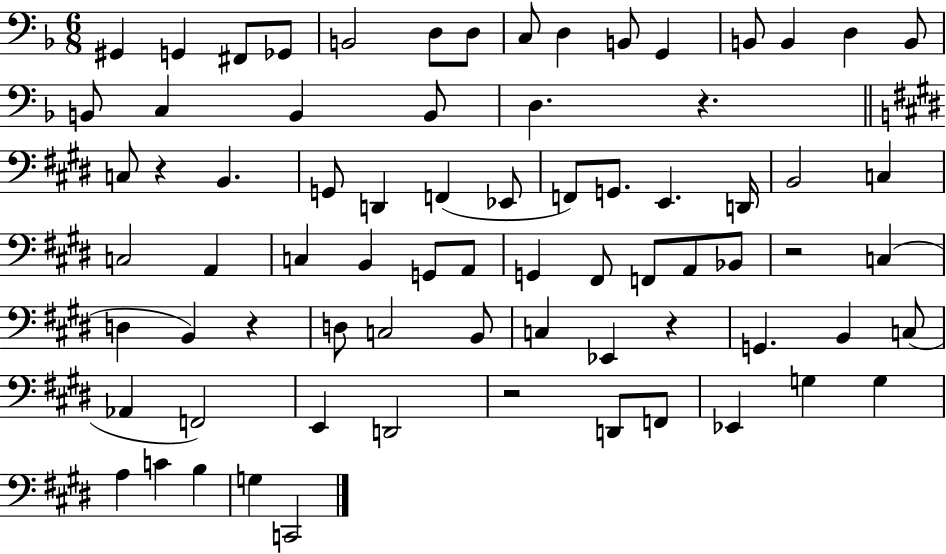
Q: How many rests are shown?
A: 6